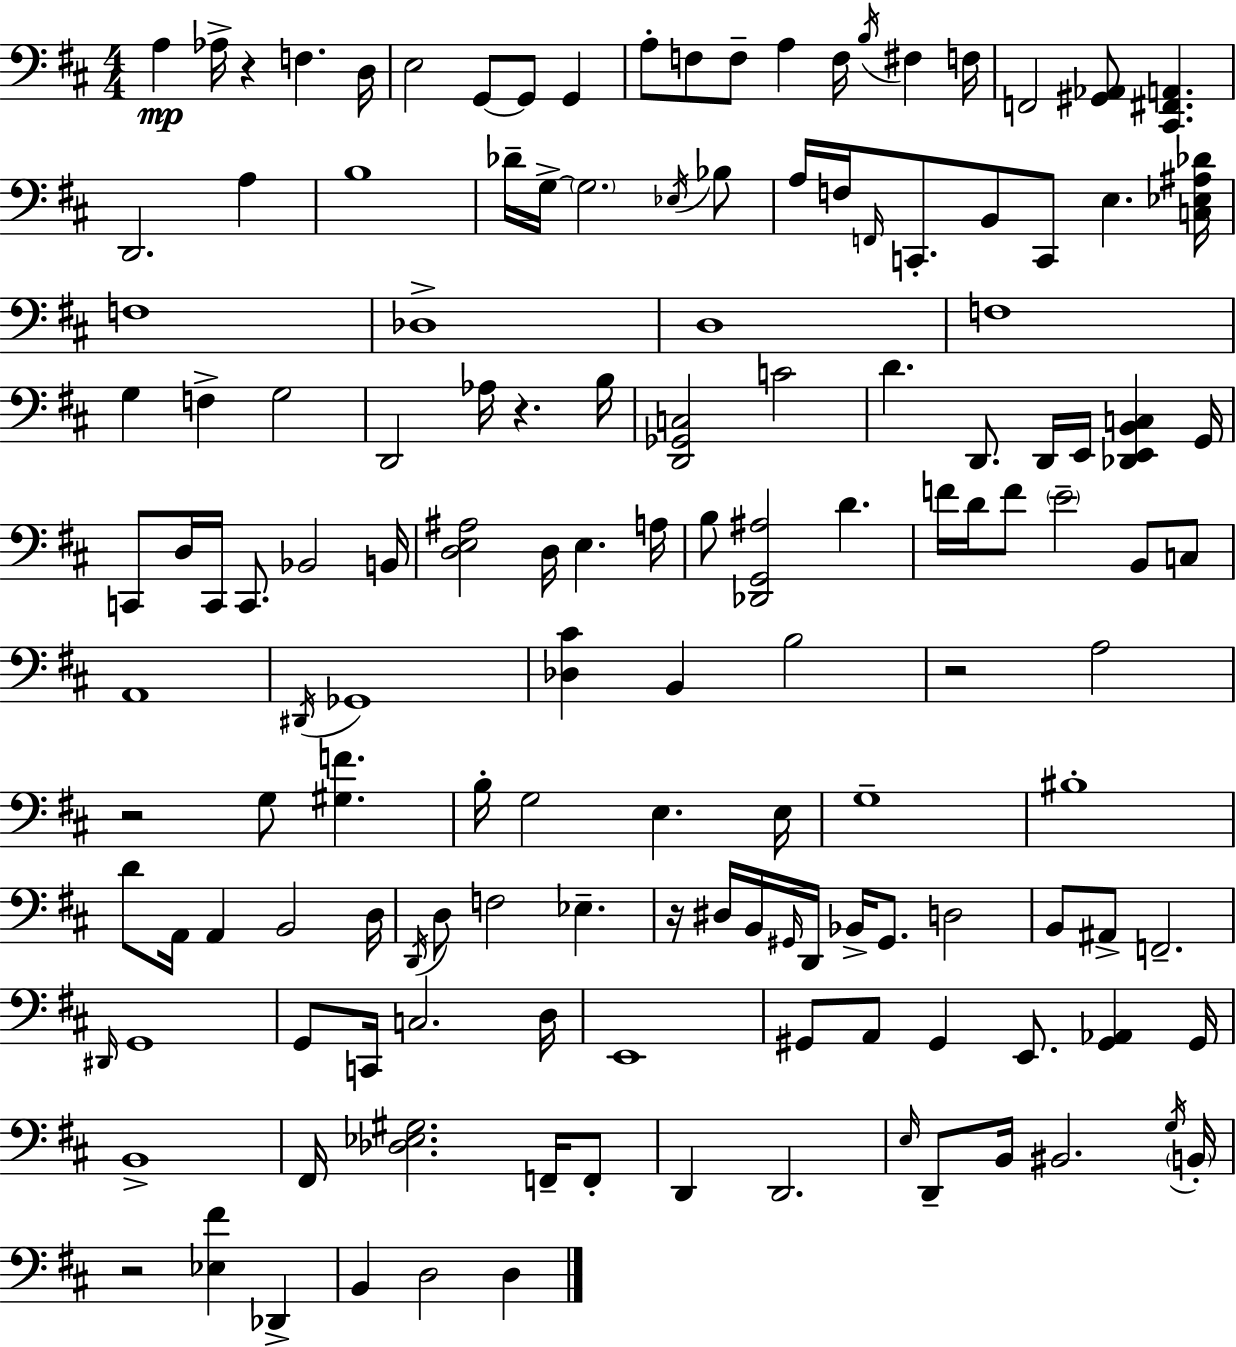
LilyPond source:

{
  \clef bass
  \numericTimeSignature
  \time 4/4
  \key d \major
  a4\mp aes16-> r4 f4. d16 | e2 g,8~ g,8 g,4 | a8-. f8 f8-- a4 f16 \acciaccatura { b16 } fis4 f16 | f,2 <gis, aes,>8 <cis, fis, a,>4. | \break d,2. a4 | b1 | des'16-- g16->~ \parenthesize g2. \acciaccatura { ees16 } bes8 | a16 f16 \grace { f,16 } c,8.-. b,8 c,8 e4. <c ees ais des'>16 | \break f1 | des1-> | d1 | f1 | \break g4 f4-> g2 | d,2 aes16 r4. b16 | <d, ges, c>2 c'2 | d'4. d,8. d,16 e,16 <des, e, b, c>4 g,16 | \break c,8 d16 c,16 c,8. bes,2 b,16 | <d e ais>2 d16 e4. a16 | b8 <des, g, ais>2 d'4. | f'16 d'16 f'8 \parenthesize e'2-- b,8 c8 | \break a,1 | \acciaccatura { dis,16 } ges,1 | <des cis'>4 b,4 b2 | r2 a2 | \break r2 g8 <gis f'>4. | b16-. g2 e4. e16 | g1-- | bis1-. | \break d'8 a,16 a,4 b,2 d16 | \acciaccatura { d,16 } d8 f2 ees4.-- | r16 dis16 b,16 \grace { gis,16 } d,16 bes,16-> gis,8. d2 | b,8 ais,8-> f,2.-- | \break \grace { dis,16 } g,1 | g,8 c,16 c2. d16 | e,1 | gis,8 a,8 gis,4 e,8. <gis, aes,>4 gis,16 | \break b,1-> | fis,16 <des ees gis>2. f,16-- f,8-. | d,4 d,2. | \grace { e16 } d,8-- b,16 bis,2. \acciaccatura { g16 } \parenthesize b,16-. | \break r2 <ees fis'>4 des,4-> | b,4 d2 d4 | \bar "|."
}